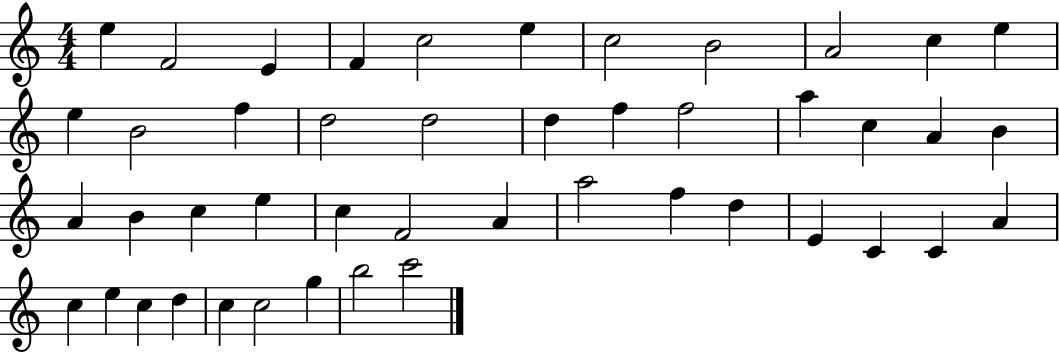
E5/q F4/h E4/q F4/q C5/h E5/q C5/h B4/h A4/h C5/q E5/q E5/q B4/h F5/q D5/h D5/h D5/q F5/q F5/h A5/q C5/q A4/q B4/q A4/q B4/q C5/q E5/q C5/q F4/h A4/q A5/h F5/q D5/q E4/q C4/q C4/q A4/q C5/q E5/q C5/q D5/q C5/q C5/h G5/q B5/h C6/h